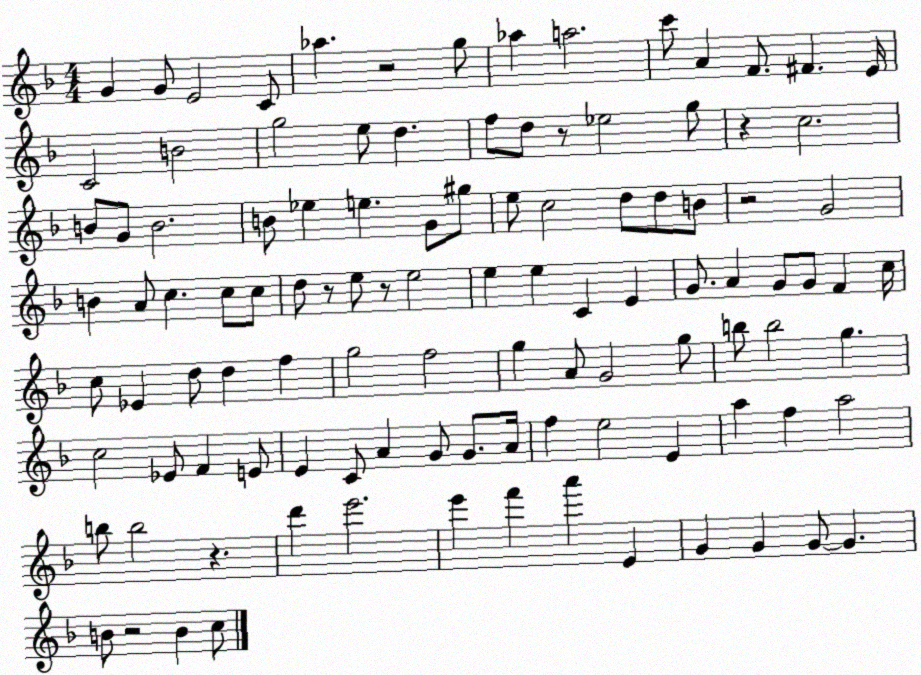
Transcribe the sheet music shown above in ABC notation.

X:1
T:
M:4/4
L:1/8
K:F
G2 G E4 C | _a3 z4 g | _a2 =a6 | c' A2 F3/2 ^F3 E/2 |
C4 =B4 | g4 e d3 | f d z _e4 g | z2 c6 |
=B G =B6 | =B _e2 =e3 G ^g | e c4 d d =B | z4 G4 |
=B2 A c3 c c | d z e z e4 | e2 e2 C2 E2 | G3/2 A2 G G F2 c/2 |
c _E2 d d2 f2 | g4 f4 | g2 A G4 g | =b =b4 g3 |
c4 _E F2 =E | E2 C A2 G G3/2 A/2 | f2 e4 E2 | a2 f2 a4 |
=b =b4 z3 | d'2 e'6 | e'2 f'2 a'2 E2 | G2 G2 G- G3 |
=B z4 =B2 c |]